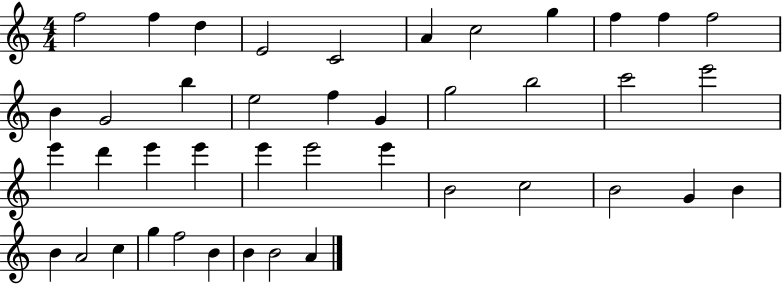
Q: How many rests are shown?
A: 0